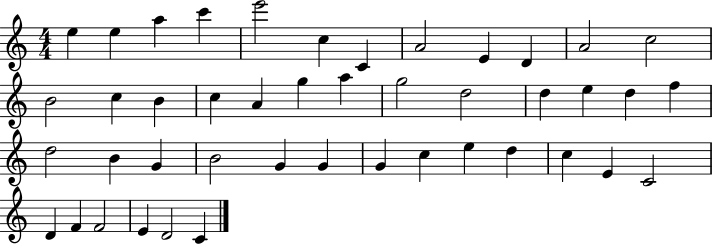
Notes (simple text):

E5/q E5/q A5/q C6/q E6/h C5/q C4/q A4/h E4/q D4/q A4/h C5/h B4/h C5/q B4/q C5/q A4/q G5/q A5/q G5/h D5/h D5/q E5/q D5/q F5/q D5/h B4/q G4/q B4/h G4/q G4/q G4/q C5/q E5/q D5/q C5/q E4/q C4/h D4/q F4/q F4/h E4/q D4/h C4/q